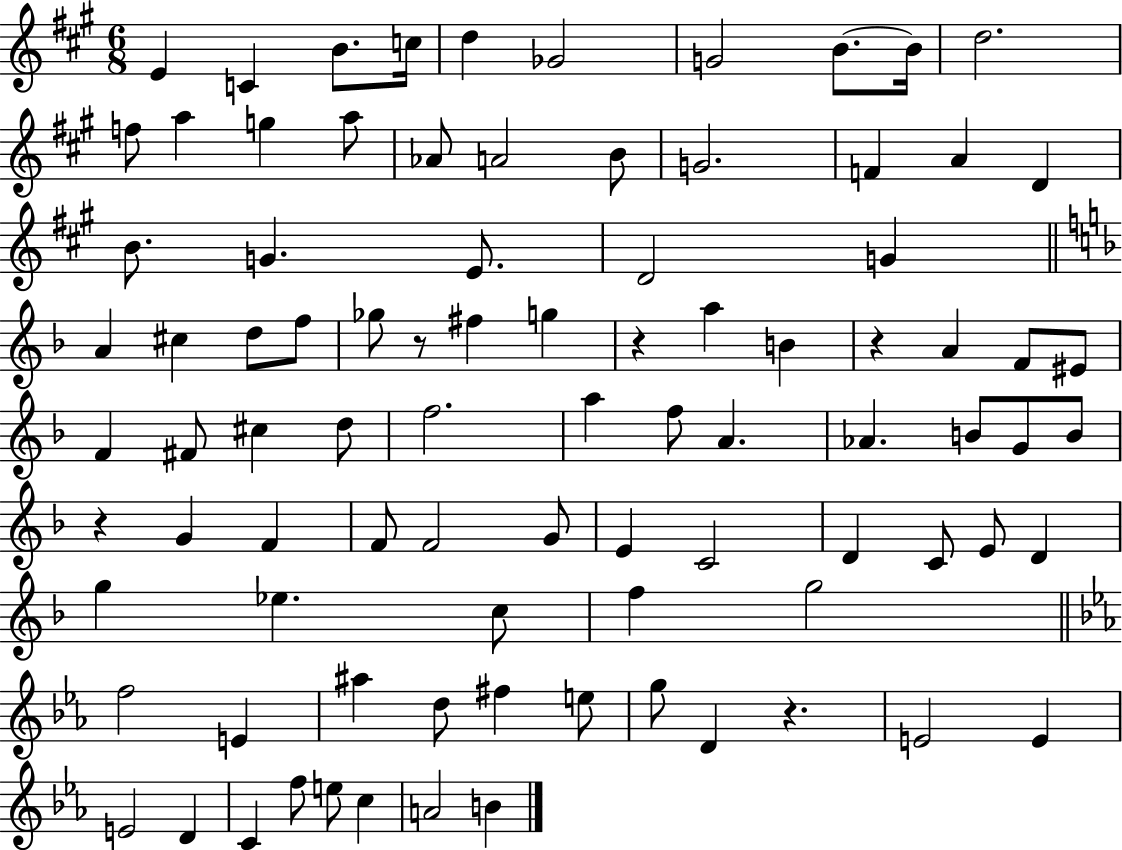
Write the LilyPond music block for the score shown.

{
  \clef treble
  \numericTimeSignature
  \time 6/8
  \key a \major
  e'4 c'4 b'8. c''16 | d''4 ges'2 | g'2 b'8.~ b'16 | d''2. | \break f''8 a''4 g''4 a''8 | aes'8 a'2 b'8 | g'2. | f'4 a'4 d'4 | \break b'8. g'4. e'8. | d'2 g'4 | \bar "||" \break \key f \major a'4 cis''4 d''8 f''8 | ges''8 r8 fis''4 g''4 | r4 a''4 b'4 | r4 a'4 f'8 eis'8 | \break f'4 fis'8 cis''4 d''8 | f''2. | a''4 f''8 a'4. | aes'4. b'8 g'8 b'8 | \break r4 g'4 f'4 | f'8 f'2 g'8 | e'4 c'2 | d'4 c'8 e'8 d'4 | \break g''4 ees''4. c''8 | f''4 g''2 | \bar "||" \break \key ees \major f''2 e'4 | ais''4 d''8 fis''4 e''8 | g''8 d'4 r4. | e'2 e'4 | \break e'2 d'4 | c'4 f''8 e''8 c''4 | a'2 b'4 | \bar "|."
}